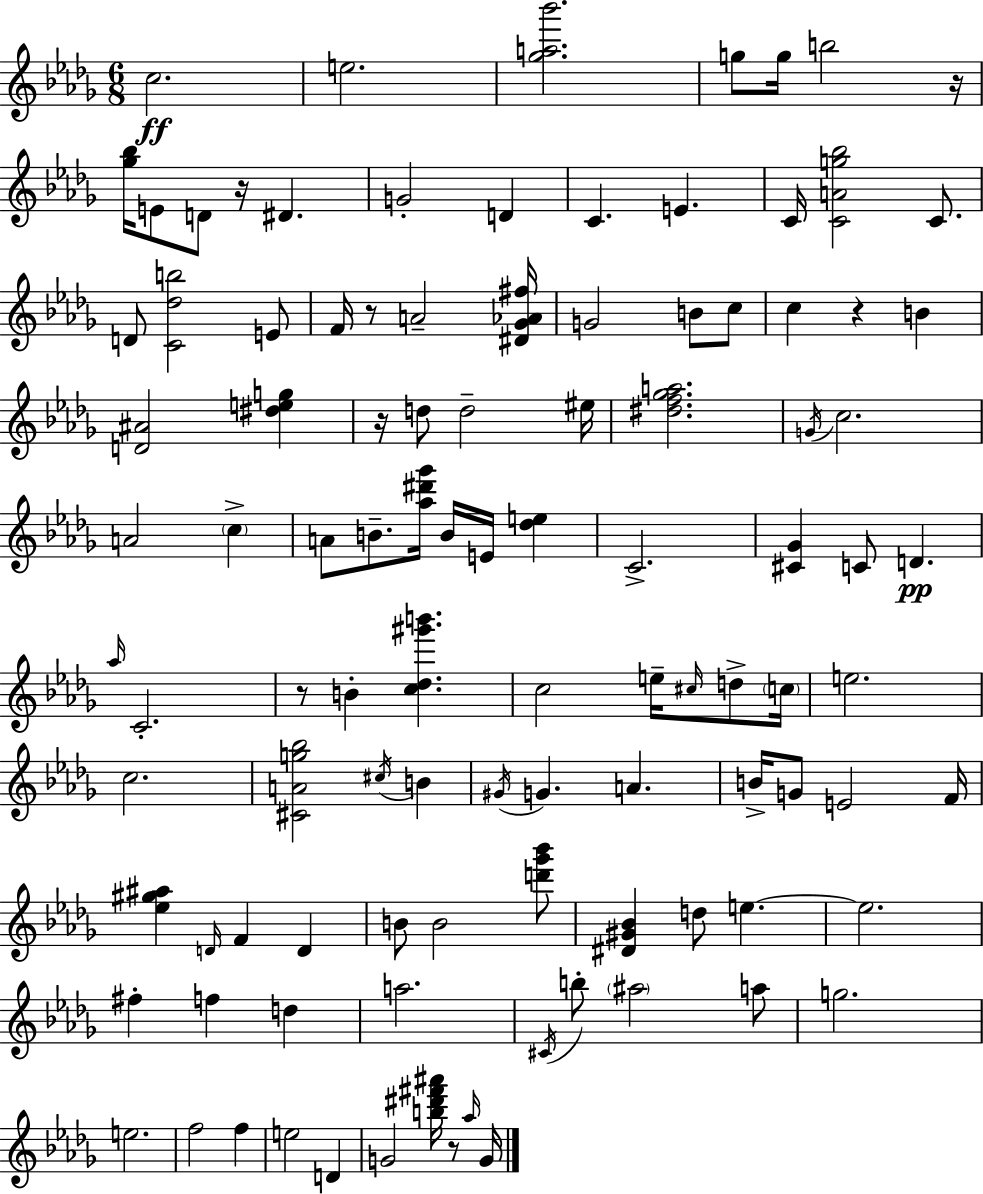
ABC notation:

X:1
T:
M:6/8
L:1/8
K:Bbm
!ff!c6 | =e6 | [g=ab']6 | =g =g/2 =b4 z/2 |
[gb]/2 =E =D z/2 ^D3 | .=G4 =D2 | C3 =E3 | C/2 [C=A=gb]4 C3/2 |
=D [C_d=b]4 =E | F/2 z !tenuto!=A4 [^DG_A^f]/2 | =G4 =B c | c2 z2 =B2 |
[=D^A]4 [^d=e=g]2 | z/2 =d !tenuto!=d4 ^e/2 | [^dfg=a]6 | {/=G/2} c6 |
=A4 !accent!c2 | =A !tenuto!=B3/2 [_a^d'g']/2 =B/2 =E/2 [_d=e]2 | !accent!C6 | [^CG]2 =C !pp!=D3 |
{a/2} .C6 | z .=B2 [cd^g'=b']3 | c4 !tenuto!=e/2 {^c/2} !accent!=d =c/2 | =e6 |
c6 | [^C=A=gb]4 {/^c/2} =B2 | {/^G/2} =G3 =A3 | !accent!=B/2 =G =E4 F/2 |
[e^g^a]2 {=D/2} F2 =D2 | =B =B4 [=d'g'_b'] | [^D^GB]2 =d =e3- | =e6 |
.^f2 =f2 =d2 | =a6 | {/^C/2} .=b ^a4 =a | =g6 |
=e6 | f4 f2 | =e4 =D2 | =G4 [=b^d'^f'^a']/2 z {_a/2} =G/2 |]